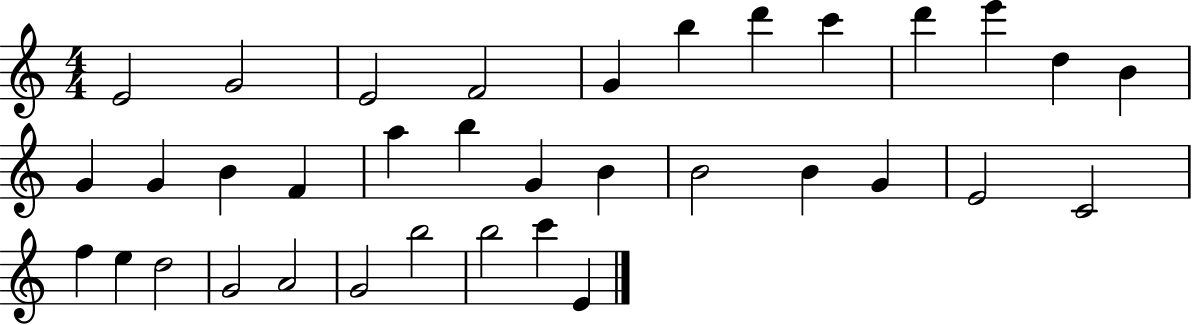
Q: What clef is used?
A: treble